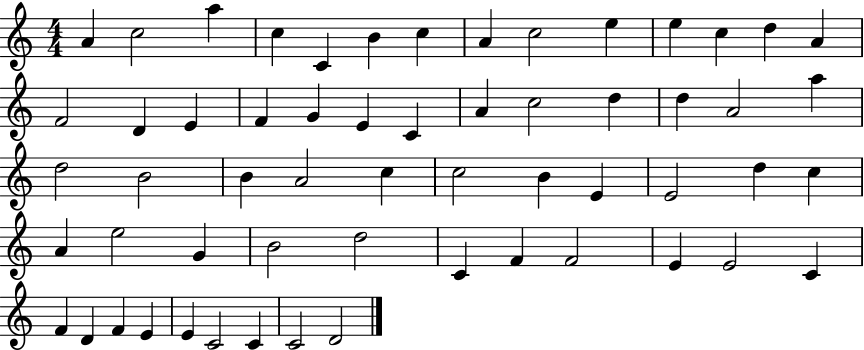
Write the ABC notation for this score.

X:1
T:
M:4/4
L:1/8
K:C
A2 c4 a2 | c2 C2 B2 c2 | A2 c4 e2 | e2 c2 d2 A2 |
F4 D2 E2 | F2 G2 E2 C2 | A2 c4 d2 | d2 A4 a2 |
d4 B4 | B2 A4 c2 | c4 B2 E2 | E4 d2 c2 |
A2 e4 G2 | B4 d4 | C2 F2 F4 | E2 E4 C2 |
F2 D2 F2 E2 | E2 C4 C2 | C4 D4 |]